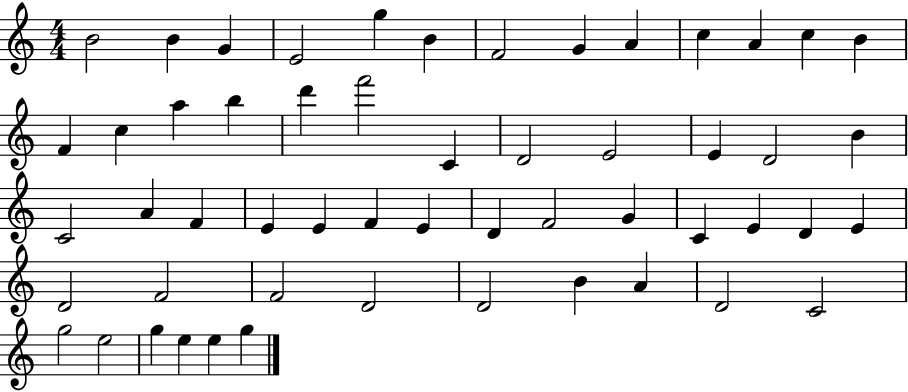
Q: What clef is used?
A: treble